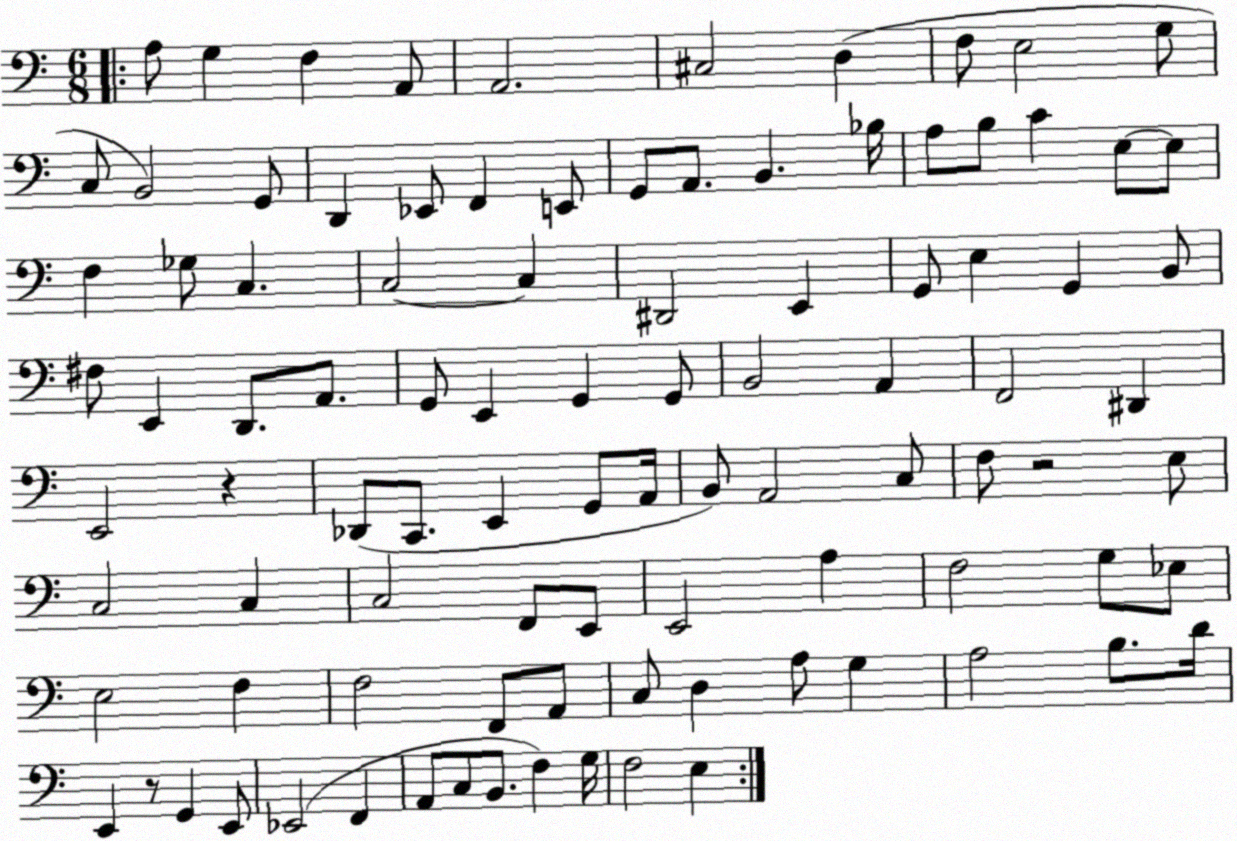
X:1
T:
M:6/8
L:1/8
K:C clef=bass
|: A, G,2 F,2 A,, | A,,6 | ^C,4 (D,2 | F, E,4 G, |
C, B,,4) G,, | D,,2 _E,, F,,2 =E,, | G,, A,,3/2 B,,3 _B,/2 | A, B, C2 E,- E, |
F,2 _G, C,3 | C,4- C,2 | ^D,,4 E,,2 | G,, E,2 G,,2 B,, |
^F, E,,2 D,,3/2 A,,3/2 | G,, E,,2 G,,2 G,, | B,,4 A,,2 | F,,4 ^D,,2 |
E,,4 z2 | (_D,, C,,3/2 E,,2 G,, A,,/2 | B,,) A,,4 C, | F, z4 E, |
C,4 C,2 | C,4 F,, E,, | E,,4 A,2 | F,4 G, _E, |
E,4 F,2 | F,4 F,, A,, | C, D,2 A, G,2 | A,4 B,3/2 D/2 |
E,,2 z G,,2 E,, | (_E,,4 F,,2 | A,, C, B,,3/2 F,2) G,/2 | F,4 E,2 :|